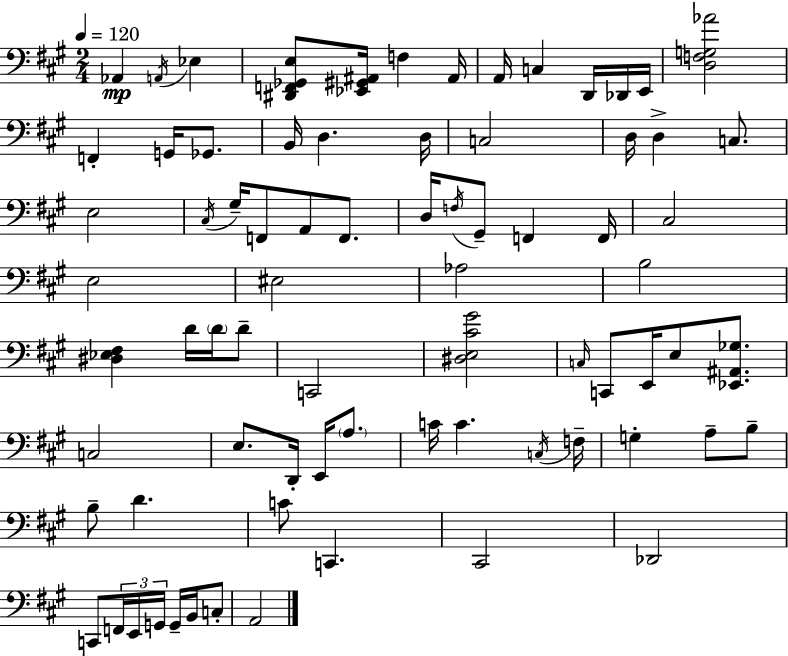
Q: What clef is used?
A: bass